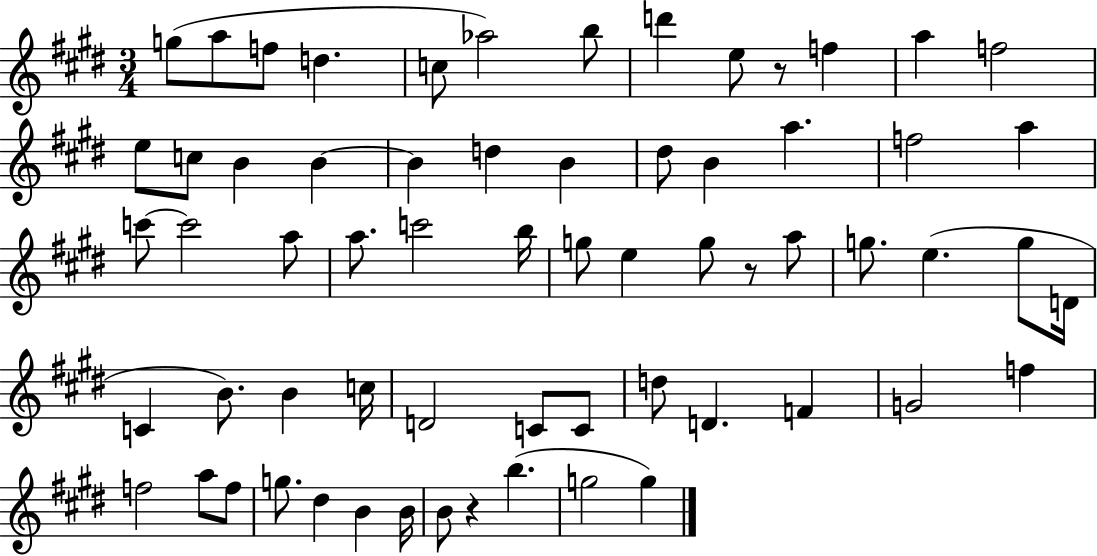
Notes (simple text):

G5/e A5/e F5/e D5/q. C5/e Ab5/h B5/e D6/q E5/e R/e F5/q A5/q F5/h E5/e C5/e B4/q B4/q B4/q D5/q B4/q D#5/e B4/q A5/q. F5/h A5/q C6/e C6/h A5/e A5/e. C6/h B5/s G5/e E5/q G5/e R/e A5/e G5/e. E5/q. G5/e D4/s C4/q B4/e. B4/q C5/s D4/h C4/e C4/e D5/e D4/q. F4/q G4/h F5/q F5/h A5/e F5/e G5/e. D#5/q B4/q B4/s B4/e R/q B5/q. G5/h G5/q